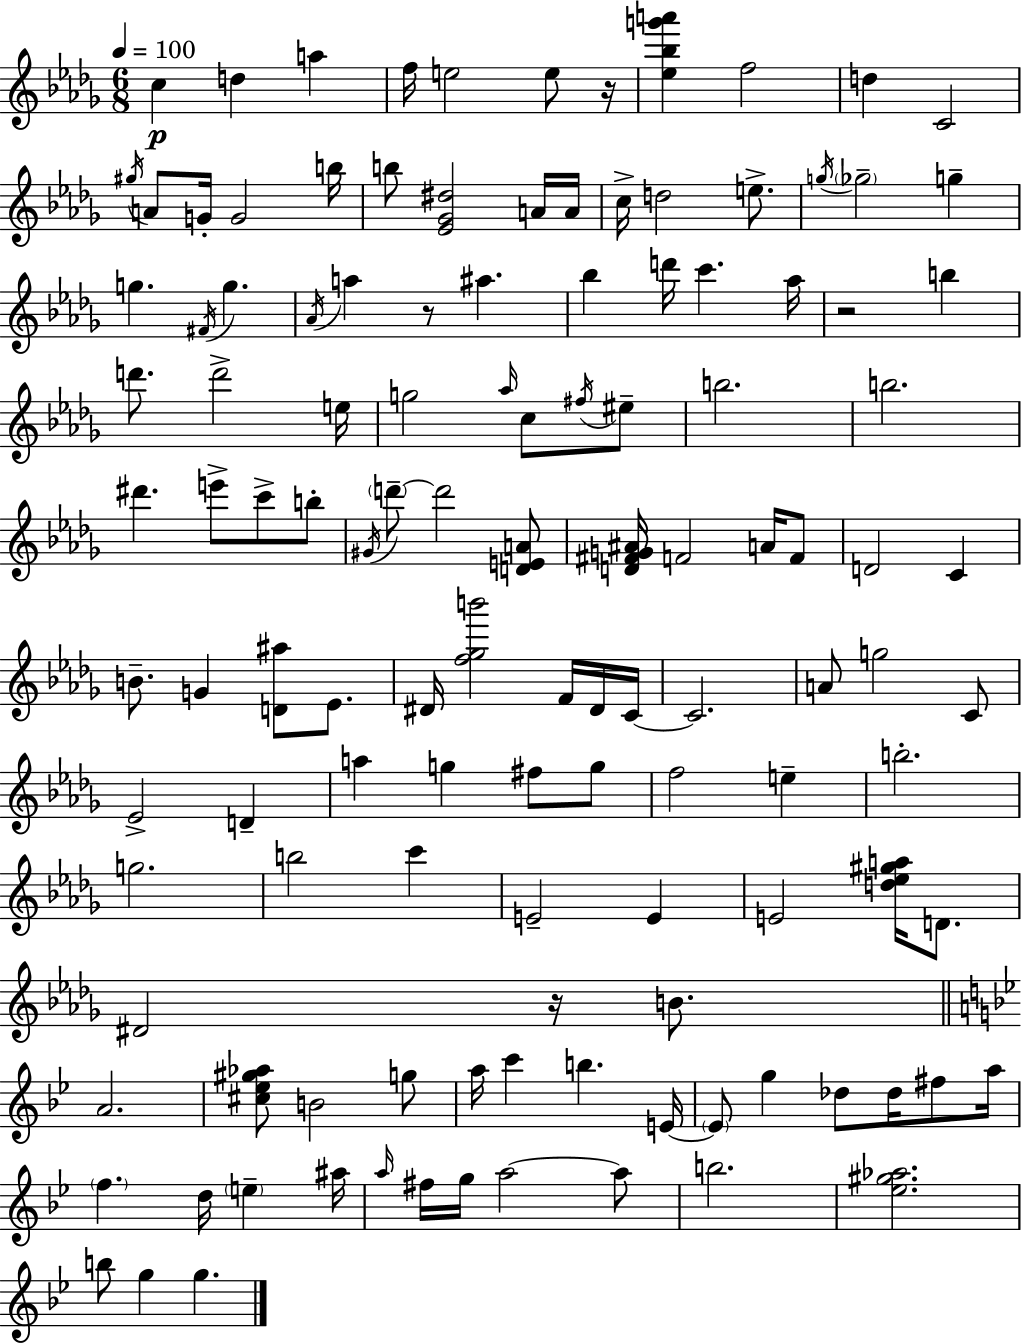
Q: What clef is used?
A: treble